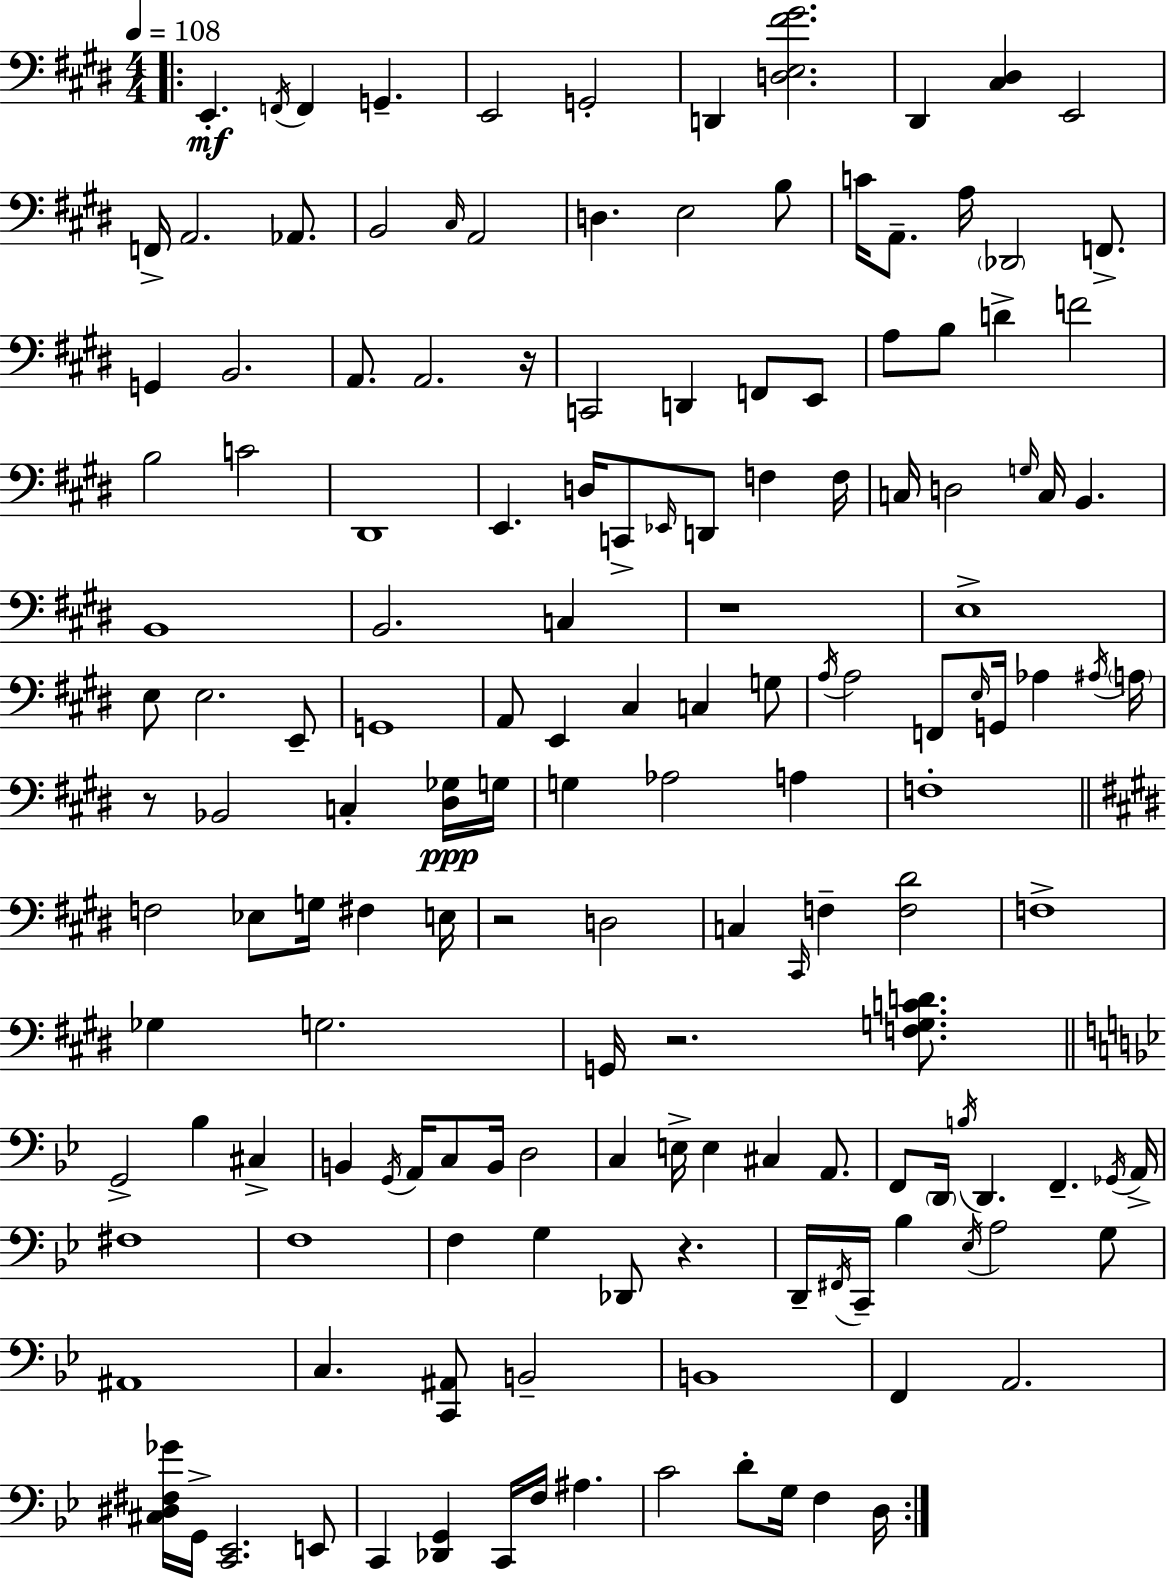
E2/q. {F2/s} F2/q G2/q. E2/h G2/h D2/q [D3,E3,F#4,G#4]/h. D#2/q [C#3,D#3]/q E2/h F2/s A2/h. Ab2/e. B2/h {C#3/s} A2/h D3/q. E3/h B3/e C4/s A2/e. A3/s Db2/h F2/e. G2/q B2/h. A2/e. A2/h. R/s C2/h D2/q F2/e E2/e A3/e B3/e D4/q F4/h B3/h C4/h D#2/w E2/q. D3/s C2/e {Eb2/s} D2/e F3/q F3/s C3/s D3/h {G3/s} C3/s B2/q. B2/w B2/h. C3/q R/w E3/w E3/e E3/h. E2/e G2/w A2/e E2/q C#3/q C3/q G3/e {A3/s} A3/h F2/e {E3/s} G2/s Ab3/q {A#3/s} A3/s R/e Bb2/h C3/q [D#3,Gb3]/s G3/s G3/q Ab3/h A3/q F3/w F3/h Eb3/e G3/s F#3/q E3/s R/h D3/h C3/q {C#2/s} F3/q [F3,D#4]/h F3/w Gb3/q G3/h. G2/s R/h. [F3,G3,C4,D4]/e. G2/h Bb3/q C#3/q B2/q {G2/s} A2/s C3/e B2/s D3/h C3/q E3/s E3/q C#3/q A2/e. F2/e D2/s {B3/s} D2/q. F2/q. {Gb2/s} A2/s F#3/w F3/w F3/q G3/q Db2/e R/q. D2/s {F#2/s} C2/s Bb3/q {Eb3/s} A3/h G3/e A#2/w C3/q. [C2,A#2]/e B2/h B2/w F2/q A2/h. [C#3,D#3,F#3,Gb4]/s G2/s [C2,Eb2]/h. E2/e C2/q [Db2,G2]/q C2/s F3/s A#3/q. C4/h D4/e G3/s F3/q D3/s